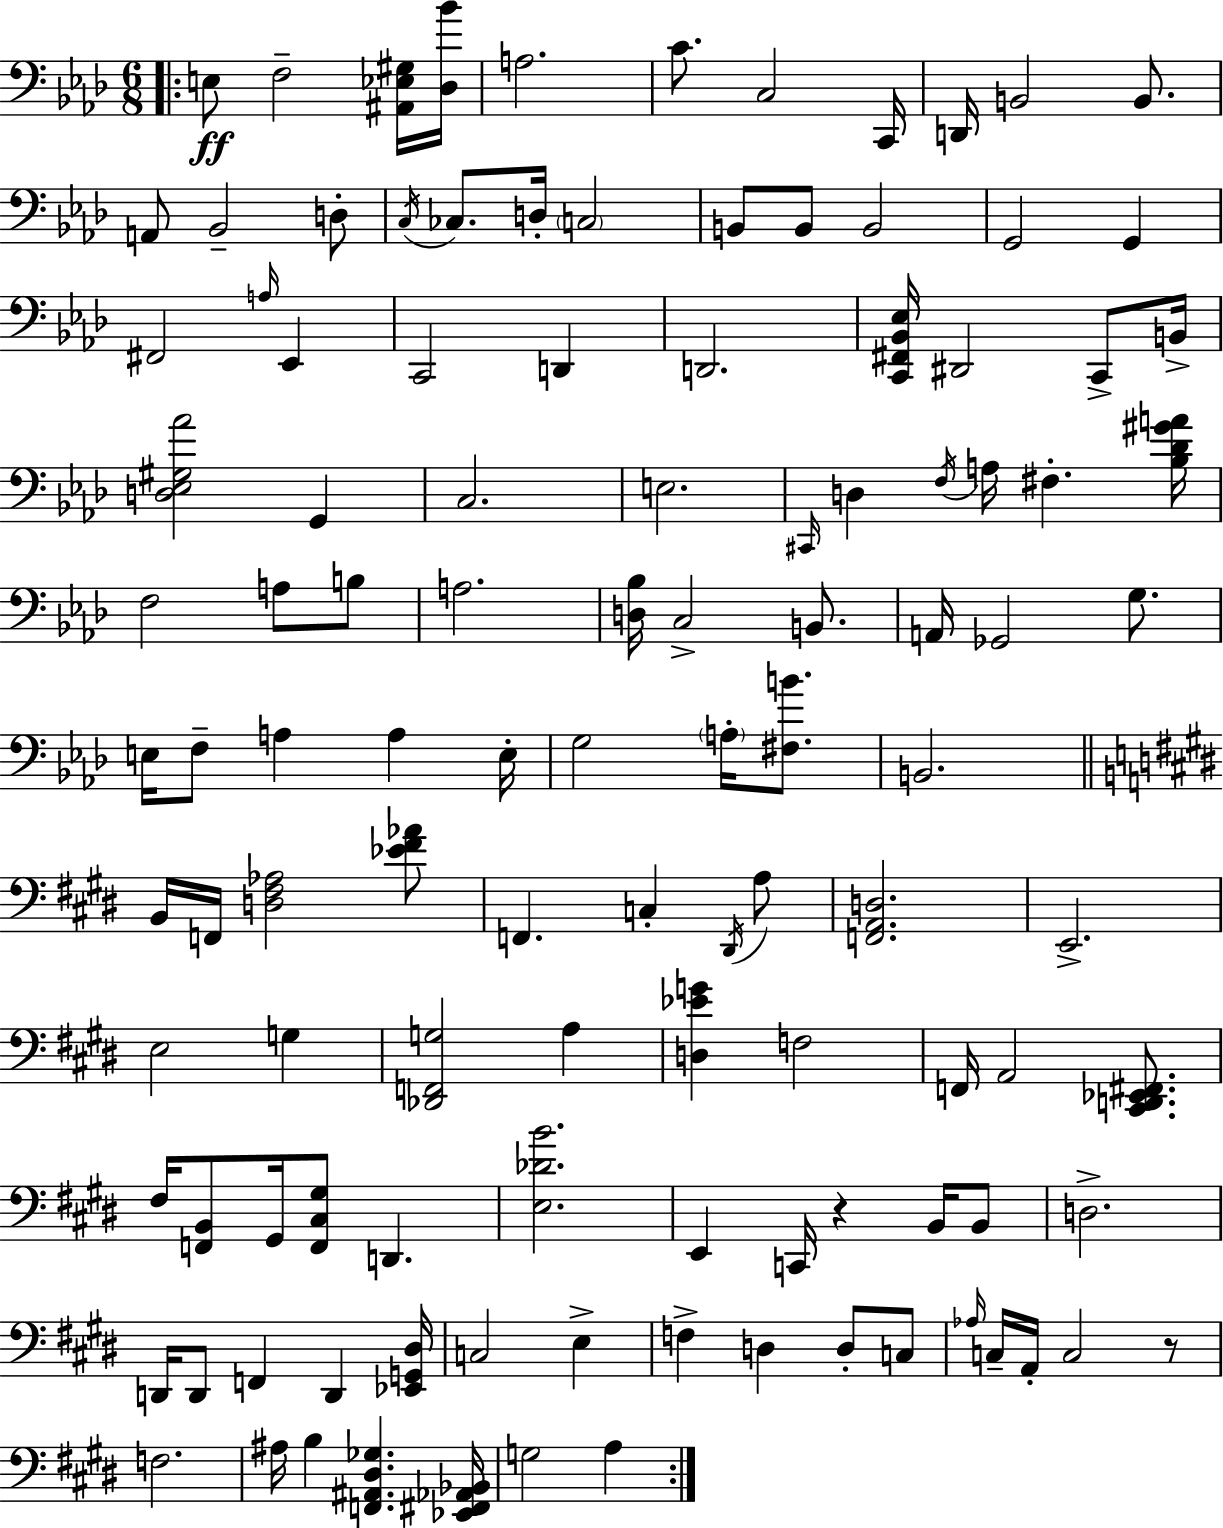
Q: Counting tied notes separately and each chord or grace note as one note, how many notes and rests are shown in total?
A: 116